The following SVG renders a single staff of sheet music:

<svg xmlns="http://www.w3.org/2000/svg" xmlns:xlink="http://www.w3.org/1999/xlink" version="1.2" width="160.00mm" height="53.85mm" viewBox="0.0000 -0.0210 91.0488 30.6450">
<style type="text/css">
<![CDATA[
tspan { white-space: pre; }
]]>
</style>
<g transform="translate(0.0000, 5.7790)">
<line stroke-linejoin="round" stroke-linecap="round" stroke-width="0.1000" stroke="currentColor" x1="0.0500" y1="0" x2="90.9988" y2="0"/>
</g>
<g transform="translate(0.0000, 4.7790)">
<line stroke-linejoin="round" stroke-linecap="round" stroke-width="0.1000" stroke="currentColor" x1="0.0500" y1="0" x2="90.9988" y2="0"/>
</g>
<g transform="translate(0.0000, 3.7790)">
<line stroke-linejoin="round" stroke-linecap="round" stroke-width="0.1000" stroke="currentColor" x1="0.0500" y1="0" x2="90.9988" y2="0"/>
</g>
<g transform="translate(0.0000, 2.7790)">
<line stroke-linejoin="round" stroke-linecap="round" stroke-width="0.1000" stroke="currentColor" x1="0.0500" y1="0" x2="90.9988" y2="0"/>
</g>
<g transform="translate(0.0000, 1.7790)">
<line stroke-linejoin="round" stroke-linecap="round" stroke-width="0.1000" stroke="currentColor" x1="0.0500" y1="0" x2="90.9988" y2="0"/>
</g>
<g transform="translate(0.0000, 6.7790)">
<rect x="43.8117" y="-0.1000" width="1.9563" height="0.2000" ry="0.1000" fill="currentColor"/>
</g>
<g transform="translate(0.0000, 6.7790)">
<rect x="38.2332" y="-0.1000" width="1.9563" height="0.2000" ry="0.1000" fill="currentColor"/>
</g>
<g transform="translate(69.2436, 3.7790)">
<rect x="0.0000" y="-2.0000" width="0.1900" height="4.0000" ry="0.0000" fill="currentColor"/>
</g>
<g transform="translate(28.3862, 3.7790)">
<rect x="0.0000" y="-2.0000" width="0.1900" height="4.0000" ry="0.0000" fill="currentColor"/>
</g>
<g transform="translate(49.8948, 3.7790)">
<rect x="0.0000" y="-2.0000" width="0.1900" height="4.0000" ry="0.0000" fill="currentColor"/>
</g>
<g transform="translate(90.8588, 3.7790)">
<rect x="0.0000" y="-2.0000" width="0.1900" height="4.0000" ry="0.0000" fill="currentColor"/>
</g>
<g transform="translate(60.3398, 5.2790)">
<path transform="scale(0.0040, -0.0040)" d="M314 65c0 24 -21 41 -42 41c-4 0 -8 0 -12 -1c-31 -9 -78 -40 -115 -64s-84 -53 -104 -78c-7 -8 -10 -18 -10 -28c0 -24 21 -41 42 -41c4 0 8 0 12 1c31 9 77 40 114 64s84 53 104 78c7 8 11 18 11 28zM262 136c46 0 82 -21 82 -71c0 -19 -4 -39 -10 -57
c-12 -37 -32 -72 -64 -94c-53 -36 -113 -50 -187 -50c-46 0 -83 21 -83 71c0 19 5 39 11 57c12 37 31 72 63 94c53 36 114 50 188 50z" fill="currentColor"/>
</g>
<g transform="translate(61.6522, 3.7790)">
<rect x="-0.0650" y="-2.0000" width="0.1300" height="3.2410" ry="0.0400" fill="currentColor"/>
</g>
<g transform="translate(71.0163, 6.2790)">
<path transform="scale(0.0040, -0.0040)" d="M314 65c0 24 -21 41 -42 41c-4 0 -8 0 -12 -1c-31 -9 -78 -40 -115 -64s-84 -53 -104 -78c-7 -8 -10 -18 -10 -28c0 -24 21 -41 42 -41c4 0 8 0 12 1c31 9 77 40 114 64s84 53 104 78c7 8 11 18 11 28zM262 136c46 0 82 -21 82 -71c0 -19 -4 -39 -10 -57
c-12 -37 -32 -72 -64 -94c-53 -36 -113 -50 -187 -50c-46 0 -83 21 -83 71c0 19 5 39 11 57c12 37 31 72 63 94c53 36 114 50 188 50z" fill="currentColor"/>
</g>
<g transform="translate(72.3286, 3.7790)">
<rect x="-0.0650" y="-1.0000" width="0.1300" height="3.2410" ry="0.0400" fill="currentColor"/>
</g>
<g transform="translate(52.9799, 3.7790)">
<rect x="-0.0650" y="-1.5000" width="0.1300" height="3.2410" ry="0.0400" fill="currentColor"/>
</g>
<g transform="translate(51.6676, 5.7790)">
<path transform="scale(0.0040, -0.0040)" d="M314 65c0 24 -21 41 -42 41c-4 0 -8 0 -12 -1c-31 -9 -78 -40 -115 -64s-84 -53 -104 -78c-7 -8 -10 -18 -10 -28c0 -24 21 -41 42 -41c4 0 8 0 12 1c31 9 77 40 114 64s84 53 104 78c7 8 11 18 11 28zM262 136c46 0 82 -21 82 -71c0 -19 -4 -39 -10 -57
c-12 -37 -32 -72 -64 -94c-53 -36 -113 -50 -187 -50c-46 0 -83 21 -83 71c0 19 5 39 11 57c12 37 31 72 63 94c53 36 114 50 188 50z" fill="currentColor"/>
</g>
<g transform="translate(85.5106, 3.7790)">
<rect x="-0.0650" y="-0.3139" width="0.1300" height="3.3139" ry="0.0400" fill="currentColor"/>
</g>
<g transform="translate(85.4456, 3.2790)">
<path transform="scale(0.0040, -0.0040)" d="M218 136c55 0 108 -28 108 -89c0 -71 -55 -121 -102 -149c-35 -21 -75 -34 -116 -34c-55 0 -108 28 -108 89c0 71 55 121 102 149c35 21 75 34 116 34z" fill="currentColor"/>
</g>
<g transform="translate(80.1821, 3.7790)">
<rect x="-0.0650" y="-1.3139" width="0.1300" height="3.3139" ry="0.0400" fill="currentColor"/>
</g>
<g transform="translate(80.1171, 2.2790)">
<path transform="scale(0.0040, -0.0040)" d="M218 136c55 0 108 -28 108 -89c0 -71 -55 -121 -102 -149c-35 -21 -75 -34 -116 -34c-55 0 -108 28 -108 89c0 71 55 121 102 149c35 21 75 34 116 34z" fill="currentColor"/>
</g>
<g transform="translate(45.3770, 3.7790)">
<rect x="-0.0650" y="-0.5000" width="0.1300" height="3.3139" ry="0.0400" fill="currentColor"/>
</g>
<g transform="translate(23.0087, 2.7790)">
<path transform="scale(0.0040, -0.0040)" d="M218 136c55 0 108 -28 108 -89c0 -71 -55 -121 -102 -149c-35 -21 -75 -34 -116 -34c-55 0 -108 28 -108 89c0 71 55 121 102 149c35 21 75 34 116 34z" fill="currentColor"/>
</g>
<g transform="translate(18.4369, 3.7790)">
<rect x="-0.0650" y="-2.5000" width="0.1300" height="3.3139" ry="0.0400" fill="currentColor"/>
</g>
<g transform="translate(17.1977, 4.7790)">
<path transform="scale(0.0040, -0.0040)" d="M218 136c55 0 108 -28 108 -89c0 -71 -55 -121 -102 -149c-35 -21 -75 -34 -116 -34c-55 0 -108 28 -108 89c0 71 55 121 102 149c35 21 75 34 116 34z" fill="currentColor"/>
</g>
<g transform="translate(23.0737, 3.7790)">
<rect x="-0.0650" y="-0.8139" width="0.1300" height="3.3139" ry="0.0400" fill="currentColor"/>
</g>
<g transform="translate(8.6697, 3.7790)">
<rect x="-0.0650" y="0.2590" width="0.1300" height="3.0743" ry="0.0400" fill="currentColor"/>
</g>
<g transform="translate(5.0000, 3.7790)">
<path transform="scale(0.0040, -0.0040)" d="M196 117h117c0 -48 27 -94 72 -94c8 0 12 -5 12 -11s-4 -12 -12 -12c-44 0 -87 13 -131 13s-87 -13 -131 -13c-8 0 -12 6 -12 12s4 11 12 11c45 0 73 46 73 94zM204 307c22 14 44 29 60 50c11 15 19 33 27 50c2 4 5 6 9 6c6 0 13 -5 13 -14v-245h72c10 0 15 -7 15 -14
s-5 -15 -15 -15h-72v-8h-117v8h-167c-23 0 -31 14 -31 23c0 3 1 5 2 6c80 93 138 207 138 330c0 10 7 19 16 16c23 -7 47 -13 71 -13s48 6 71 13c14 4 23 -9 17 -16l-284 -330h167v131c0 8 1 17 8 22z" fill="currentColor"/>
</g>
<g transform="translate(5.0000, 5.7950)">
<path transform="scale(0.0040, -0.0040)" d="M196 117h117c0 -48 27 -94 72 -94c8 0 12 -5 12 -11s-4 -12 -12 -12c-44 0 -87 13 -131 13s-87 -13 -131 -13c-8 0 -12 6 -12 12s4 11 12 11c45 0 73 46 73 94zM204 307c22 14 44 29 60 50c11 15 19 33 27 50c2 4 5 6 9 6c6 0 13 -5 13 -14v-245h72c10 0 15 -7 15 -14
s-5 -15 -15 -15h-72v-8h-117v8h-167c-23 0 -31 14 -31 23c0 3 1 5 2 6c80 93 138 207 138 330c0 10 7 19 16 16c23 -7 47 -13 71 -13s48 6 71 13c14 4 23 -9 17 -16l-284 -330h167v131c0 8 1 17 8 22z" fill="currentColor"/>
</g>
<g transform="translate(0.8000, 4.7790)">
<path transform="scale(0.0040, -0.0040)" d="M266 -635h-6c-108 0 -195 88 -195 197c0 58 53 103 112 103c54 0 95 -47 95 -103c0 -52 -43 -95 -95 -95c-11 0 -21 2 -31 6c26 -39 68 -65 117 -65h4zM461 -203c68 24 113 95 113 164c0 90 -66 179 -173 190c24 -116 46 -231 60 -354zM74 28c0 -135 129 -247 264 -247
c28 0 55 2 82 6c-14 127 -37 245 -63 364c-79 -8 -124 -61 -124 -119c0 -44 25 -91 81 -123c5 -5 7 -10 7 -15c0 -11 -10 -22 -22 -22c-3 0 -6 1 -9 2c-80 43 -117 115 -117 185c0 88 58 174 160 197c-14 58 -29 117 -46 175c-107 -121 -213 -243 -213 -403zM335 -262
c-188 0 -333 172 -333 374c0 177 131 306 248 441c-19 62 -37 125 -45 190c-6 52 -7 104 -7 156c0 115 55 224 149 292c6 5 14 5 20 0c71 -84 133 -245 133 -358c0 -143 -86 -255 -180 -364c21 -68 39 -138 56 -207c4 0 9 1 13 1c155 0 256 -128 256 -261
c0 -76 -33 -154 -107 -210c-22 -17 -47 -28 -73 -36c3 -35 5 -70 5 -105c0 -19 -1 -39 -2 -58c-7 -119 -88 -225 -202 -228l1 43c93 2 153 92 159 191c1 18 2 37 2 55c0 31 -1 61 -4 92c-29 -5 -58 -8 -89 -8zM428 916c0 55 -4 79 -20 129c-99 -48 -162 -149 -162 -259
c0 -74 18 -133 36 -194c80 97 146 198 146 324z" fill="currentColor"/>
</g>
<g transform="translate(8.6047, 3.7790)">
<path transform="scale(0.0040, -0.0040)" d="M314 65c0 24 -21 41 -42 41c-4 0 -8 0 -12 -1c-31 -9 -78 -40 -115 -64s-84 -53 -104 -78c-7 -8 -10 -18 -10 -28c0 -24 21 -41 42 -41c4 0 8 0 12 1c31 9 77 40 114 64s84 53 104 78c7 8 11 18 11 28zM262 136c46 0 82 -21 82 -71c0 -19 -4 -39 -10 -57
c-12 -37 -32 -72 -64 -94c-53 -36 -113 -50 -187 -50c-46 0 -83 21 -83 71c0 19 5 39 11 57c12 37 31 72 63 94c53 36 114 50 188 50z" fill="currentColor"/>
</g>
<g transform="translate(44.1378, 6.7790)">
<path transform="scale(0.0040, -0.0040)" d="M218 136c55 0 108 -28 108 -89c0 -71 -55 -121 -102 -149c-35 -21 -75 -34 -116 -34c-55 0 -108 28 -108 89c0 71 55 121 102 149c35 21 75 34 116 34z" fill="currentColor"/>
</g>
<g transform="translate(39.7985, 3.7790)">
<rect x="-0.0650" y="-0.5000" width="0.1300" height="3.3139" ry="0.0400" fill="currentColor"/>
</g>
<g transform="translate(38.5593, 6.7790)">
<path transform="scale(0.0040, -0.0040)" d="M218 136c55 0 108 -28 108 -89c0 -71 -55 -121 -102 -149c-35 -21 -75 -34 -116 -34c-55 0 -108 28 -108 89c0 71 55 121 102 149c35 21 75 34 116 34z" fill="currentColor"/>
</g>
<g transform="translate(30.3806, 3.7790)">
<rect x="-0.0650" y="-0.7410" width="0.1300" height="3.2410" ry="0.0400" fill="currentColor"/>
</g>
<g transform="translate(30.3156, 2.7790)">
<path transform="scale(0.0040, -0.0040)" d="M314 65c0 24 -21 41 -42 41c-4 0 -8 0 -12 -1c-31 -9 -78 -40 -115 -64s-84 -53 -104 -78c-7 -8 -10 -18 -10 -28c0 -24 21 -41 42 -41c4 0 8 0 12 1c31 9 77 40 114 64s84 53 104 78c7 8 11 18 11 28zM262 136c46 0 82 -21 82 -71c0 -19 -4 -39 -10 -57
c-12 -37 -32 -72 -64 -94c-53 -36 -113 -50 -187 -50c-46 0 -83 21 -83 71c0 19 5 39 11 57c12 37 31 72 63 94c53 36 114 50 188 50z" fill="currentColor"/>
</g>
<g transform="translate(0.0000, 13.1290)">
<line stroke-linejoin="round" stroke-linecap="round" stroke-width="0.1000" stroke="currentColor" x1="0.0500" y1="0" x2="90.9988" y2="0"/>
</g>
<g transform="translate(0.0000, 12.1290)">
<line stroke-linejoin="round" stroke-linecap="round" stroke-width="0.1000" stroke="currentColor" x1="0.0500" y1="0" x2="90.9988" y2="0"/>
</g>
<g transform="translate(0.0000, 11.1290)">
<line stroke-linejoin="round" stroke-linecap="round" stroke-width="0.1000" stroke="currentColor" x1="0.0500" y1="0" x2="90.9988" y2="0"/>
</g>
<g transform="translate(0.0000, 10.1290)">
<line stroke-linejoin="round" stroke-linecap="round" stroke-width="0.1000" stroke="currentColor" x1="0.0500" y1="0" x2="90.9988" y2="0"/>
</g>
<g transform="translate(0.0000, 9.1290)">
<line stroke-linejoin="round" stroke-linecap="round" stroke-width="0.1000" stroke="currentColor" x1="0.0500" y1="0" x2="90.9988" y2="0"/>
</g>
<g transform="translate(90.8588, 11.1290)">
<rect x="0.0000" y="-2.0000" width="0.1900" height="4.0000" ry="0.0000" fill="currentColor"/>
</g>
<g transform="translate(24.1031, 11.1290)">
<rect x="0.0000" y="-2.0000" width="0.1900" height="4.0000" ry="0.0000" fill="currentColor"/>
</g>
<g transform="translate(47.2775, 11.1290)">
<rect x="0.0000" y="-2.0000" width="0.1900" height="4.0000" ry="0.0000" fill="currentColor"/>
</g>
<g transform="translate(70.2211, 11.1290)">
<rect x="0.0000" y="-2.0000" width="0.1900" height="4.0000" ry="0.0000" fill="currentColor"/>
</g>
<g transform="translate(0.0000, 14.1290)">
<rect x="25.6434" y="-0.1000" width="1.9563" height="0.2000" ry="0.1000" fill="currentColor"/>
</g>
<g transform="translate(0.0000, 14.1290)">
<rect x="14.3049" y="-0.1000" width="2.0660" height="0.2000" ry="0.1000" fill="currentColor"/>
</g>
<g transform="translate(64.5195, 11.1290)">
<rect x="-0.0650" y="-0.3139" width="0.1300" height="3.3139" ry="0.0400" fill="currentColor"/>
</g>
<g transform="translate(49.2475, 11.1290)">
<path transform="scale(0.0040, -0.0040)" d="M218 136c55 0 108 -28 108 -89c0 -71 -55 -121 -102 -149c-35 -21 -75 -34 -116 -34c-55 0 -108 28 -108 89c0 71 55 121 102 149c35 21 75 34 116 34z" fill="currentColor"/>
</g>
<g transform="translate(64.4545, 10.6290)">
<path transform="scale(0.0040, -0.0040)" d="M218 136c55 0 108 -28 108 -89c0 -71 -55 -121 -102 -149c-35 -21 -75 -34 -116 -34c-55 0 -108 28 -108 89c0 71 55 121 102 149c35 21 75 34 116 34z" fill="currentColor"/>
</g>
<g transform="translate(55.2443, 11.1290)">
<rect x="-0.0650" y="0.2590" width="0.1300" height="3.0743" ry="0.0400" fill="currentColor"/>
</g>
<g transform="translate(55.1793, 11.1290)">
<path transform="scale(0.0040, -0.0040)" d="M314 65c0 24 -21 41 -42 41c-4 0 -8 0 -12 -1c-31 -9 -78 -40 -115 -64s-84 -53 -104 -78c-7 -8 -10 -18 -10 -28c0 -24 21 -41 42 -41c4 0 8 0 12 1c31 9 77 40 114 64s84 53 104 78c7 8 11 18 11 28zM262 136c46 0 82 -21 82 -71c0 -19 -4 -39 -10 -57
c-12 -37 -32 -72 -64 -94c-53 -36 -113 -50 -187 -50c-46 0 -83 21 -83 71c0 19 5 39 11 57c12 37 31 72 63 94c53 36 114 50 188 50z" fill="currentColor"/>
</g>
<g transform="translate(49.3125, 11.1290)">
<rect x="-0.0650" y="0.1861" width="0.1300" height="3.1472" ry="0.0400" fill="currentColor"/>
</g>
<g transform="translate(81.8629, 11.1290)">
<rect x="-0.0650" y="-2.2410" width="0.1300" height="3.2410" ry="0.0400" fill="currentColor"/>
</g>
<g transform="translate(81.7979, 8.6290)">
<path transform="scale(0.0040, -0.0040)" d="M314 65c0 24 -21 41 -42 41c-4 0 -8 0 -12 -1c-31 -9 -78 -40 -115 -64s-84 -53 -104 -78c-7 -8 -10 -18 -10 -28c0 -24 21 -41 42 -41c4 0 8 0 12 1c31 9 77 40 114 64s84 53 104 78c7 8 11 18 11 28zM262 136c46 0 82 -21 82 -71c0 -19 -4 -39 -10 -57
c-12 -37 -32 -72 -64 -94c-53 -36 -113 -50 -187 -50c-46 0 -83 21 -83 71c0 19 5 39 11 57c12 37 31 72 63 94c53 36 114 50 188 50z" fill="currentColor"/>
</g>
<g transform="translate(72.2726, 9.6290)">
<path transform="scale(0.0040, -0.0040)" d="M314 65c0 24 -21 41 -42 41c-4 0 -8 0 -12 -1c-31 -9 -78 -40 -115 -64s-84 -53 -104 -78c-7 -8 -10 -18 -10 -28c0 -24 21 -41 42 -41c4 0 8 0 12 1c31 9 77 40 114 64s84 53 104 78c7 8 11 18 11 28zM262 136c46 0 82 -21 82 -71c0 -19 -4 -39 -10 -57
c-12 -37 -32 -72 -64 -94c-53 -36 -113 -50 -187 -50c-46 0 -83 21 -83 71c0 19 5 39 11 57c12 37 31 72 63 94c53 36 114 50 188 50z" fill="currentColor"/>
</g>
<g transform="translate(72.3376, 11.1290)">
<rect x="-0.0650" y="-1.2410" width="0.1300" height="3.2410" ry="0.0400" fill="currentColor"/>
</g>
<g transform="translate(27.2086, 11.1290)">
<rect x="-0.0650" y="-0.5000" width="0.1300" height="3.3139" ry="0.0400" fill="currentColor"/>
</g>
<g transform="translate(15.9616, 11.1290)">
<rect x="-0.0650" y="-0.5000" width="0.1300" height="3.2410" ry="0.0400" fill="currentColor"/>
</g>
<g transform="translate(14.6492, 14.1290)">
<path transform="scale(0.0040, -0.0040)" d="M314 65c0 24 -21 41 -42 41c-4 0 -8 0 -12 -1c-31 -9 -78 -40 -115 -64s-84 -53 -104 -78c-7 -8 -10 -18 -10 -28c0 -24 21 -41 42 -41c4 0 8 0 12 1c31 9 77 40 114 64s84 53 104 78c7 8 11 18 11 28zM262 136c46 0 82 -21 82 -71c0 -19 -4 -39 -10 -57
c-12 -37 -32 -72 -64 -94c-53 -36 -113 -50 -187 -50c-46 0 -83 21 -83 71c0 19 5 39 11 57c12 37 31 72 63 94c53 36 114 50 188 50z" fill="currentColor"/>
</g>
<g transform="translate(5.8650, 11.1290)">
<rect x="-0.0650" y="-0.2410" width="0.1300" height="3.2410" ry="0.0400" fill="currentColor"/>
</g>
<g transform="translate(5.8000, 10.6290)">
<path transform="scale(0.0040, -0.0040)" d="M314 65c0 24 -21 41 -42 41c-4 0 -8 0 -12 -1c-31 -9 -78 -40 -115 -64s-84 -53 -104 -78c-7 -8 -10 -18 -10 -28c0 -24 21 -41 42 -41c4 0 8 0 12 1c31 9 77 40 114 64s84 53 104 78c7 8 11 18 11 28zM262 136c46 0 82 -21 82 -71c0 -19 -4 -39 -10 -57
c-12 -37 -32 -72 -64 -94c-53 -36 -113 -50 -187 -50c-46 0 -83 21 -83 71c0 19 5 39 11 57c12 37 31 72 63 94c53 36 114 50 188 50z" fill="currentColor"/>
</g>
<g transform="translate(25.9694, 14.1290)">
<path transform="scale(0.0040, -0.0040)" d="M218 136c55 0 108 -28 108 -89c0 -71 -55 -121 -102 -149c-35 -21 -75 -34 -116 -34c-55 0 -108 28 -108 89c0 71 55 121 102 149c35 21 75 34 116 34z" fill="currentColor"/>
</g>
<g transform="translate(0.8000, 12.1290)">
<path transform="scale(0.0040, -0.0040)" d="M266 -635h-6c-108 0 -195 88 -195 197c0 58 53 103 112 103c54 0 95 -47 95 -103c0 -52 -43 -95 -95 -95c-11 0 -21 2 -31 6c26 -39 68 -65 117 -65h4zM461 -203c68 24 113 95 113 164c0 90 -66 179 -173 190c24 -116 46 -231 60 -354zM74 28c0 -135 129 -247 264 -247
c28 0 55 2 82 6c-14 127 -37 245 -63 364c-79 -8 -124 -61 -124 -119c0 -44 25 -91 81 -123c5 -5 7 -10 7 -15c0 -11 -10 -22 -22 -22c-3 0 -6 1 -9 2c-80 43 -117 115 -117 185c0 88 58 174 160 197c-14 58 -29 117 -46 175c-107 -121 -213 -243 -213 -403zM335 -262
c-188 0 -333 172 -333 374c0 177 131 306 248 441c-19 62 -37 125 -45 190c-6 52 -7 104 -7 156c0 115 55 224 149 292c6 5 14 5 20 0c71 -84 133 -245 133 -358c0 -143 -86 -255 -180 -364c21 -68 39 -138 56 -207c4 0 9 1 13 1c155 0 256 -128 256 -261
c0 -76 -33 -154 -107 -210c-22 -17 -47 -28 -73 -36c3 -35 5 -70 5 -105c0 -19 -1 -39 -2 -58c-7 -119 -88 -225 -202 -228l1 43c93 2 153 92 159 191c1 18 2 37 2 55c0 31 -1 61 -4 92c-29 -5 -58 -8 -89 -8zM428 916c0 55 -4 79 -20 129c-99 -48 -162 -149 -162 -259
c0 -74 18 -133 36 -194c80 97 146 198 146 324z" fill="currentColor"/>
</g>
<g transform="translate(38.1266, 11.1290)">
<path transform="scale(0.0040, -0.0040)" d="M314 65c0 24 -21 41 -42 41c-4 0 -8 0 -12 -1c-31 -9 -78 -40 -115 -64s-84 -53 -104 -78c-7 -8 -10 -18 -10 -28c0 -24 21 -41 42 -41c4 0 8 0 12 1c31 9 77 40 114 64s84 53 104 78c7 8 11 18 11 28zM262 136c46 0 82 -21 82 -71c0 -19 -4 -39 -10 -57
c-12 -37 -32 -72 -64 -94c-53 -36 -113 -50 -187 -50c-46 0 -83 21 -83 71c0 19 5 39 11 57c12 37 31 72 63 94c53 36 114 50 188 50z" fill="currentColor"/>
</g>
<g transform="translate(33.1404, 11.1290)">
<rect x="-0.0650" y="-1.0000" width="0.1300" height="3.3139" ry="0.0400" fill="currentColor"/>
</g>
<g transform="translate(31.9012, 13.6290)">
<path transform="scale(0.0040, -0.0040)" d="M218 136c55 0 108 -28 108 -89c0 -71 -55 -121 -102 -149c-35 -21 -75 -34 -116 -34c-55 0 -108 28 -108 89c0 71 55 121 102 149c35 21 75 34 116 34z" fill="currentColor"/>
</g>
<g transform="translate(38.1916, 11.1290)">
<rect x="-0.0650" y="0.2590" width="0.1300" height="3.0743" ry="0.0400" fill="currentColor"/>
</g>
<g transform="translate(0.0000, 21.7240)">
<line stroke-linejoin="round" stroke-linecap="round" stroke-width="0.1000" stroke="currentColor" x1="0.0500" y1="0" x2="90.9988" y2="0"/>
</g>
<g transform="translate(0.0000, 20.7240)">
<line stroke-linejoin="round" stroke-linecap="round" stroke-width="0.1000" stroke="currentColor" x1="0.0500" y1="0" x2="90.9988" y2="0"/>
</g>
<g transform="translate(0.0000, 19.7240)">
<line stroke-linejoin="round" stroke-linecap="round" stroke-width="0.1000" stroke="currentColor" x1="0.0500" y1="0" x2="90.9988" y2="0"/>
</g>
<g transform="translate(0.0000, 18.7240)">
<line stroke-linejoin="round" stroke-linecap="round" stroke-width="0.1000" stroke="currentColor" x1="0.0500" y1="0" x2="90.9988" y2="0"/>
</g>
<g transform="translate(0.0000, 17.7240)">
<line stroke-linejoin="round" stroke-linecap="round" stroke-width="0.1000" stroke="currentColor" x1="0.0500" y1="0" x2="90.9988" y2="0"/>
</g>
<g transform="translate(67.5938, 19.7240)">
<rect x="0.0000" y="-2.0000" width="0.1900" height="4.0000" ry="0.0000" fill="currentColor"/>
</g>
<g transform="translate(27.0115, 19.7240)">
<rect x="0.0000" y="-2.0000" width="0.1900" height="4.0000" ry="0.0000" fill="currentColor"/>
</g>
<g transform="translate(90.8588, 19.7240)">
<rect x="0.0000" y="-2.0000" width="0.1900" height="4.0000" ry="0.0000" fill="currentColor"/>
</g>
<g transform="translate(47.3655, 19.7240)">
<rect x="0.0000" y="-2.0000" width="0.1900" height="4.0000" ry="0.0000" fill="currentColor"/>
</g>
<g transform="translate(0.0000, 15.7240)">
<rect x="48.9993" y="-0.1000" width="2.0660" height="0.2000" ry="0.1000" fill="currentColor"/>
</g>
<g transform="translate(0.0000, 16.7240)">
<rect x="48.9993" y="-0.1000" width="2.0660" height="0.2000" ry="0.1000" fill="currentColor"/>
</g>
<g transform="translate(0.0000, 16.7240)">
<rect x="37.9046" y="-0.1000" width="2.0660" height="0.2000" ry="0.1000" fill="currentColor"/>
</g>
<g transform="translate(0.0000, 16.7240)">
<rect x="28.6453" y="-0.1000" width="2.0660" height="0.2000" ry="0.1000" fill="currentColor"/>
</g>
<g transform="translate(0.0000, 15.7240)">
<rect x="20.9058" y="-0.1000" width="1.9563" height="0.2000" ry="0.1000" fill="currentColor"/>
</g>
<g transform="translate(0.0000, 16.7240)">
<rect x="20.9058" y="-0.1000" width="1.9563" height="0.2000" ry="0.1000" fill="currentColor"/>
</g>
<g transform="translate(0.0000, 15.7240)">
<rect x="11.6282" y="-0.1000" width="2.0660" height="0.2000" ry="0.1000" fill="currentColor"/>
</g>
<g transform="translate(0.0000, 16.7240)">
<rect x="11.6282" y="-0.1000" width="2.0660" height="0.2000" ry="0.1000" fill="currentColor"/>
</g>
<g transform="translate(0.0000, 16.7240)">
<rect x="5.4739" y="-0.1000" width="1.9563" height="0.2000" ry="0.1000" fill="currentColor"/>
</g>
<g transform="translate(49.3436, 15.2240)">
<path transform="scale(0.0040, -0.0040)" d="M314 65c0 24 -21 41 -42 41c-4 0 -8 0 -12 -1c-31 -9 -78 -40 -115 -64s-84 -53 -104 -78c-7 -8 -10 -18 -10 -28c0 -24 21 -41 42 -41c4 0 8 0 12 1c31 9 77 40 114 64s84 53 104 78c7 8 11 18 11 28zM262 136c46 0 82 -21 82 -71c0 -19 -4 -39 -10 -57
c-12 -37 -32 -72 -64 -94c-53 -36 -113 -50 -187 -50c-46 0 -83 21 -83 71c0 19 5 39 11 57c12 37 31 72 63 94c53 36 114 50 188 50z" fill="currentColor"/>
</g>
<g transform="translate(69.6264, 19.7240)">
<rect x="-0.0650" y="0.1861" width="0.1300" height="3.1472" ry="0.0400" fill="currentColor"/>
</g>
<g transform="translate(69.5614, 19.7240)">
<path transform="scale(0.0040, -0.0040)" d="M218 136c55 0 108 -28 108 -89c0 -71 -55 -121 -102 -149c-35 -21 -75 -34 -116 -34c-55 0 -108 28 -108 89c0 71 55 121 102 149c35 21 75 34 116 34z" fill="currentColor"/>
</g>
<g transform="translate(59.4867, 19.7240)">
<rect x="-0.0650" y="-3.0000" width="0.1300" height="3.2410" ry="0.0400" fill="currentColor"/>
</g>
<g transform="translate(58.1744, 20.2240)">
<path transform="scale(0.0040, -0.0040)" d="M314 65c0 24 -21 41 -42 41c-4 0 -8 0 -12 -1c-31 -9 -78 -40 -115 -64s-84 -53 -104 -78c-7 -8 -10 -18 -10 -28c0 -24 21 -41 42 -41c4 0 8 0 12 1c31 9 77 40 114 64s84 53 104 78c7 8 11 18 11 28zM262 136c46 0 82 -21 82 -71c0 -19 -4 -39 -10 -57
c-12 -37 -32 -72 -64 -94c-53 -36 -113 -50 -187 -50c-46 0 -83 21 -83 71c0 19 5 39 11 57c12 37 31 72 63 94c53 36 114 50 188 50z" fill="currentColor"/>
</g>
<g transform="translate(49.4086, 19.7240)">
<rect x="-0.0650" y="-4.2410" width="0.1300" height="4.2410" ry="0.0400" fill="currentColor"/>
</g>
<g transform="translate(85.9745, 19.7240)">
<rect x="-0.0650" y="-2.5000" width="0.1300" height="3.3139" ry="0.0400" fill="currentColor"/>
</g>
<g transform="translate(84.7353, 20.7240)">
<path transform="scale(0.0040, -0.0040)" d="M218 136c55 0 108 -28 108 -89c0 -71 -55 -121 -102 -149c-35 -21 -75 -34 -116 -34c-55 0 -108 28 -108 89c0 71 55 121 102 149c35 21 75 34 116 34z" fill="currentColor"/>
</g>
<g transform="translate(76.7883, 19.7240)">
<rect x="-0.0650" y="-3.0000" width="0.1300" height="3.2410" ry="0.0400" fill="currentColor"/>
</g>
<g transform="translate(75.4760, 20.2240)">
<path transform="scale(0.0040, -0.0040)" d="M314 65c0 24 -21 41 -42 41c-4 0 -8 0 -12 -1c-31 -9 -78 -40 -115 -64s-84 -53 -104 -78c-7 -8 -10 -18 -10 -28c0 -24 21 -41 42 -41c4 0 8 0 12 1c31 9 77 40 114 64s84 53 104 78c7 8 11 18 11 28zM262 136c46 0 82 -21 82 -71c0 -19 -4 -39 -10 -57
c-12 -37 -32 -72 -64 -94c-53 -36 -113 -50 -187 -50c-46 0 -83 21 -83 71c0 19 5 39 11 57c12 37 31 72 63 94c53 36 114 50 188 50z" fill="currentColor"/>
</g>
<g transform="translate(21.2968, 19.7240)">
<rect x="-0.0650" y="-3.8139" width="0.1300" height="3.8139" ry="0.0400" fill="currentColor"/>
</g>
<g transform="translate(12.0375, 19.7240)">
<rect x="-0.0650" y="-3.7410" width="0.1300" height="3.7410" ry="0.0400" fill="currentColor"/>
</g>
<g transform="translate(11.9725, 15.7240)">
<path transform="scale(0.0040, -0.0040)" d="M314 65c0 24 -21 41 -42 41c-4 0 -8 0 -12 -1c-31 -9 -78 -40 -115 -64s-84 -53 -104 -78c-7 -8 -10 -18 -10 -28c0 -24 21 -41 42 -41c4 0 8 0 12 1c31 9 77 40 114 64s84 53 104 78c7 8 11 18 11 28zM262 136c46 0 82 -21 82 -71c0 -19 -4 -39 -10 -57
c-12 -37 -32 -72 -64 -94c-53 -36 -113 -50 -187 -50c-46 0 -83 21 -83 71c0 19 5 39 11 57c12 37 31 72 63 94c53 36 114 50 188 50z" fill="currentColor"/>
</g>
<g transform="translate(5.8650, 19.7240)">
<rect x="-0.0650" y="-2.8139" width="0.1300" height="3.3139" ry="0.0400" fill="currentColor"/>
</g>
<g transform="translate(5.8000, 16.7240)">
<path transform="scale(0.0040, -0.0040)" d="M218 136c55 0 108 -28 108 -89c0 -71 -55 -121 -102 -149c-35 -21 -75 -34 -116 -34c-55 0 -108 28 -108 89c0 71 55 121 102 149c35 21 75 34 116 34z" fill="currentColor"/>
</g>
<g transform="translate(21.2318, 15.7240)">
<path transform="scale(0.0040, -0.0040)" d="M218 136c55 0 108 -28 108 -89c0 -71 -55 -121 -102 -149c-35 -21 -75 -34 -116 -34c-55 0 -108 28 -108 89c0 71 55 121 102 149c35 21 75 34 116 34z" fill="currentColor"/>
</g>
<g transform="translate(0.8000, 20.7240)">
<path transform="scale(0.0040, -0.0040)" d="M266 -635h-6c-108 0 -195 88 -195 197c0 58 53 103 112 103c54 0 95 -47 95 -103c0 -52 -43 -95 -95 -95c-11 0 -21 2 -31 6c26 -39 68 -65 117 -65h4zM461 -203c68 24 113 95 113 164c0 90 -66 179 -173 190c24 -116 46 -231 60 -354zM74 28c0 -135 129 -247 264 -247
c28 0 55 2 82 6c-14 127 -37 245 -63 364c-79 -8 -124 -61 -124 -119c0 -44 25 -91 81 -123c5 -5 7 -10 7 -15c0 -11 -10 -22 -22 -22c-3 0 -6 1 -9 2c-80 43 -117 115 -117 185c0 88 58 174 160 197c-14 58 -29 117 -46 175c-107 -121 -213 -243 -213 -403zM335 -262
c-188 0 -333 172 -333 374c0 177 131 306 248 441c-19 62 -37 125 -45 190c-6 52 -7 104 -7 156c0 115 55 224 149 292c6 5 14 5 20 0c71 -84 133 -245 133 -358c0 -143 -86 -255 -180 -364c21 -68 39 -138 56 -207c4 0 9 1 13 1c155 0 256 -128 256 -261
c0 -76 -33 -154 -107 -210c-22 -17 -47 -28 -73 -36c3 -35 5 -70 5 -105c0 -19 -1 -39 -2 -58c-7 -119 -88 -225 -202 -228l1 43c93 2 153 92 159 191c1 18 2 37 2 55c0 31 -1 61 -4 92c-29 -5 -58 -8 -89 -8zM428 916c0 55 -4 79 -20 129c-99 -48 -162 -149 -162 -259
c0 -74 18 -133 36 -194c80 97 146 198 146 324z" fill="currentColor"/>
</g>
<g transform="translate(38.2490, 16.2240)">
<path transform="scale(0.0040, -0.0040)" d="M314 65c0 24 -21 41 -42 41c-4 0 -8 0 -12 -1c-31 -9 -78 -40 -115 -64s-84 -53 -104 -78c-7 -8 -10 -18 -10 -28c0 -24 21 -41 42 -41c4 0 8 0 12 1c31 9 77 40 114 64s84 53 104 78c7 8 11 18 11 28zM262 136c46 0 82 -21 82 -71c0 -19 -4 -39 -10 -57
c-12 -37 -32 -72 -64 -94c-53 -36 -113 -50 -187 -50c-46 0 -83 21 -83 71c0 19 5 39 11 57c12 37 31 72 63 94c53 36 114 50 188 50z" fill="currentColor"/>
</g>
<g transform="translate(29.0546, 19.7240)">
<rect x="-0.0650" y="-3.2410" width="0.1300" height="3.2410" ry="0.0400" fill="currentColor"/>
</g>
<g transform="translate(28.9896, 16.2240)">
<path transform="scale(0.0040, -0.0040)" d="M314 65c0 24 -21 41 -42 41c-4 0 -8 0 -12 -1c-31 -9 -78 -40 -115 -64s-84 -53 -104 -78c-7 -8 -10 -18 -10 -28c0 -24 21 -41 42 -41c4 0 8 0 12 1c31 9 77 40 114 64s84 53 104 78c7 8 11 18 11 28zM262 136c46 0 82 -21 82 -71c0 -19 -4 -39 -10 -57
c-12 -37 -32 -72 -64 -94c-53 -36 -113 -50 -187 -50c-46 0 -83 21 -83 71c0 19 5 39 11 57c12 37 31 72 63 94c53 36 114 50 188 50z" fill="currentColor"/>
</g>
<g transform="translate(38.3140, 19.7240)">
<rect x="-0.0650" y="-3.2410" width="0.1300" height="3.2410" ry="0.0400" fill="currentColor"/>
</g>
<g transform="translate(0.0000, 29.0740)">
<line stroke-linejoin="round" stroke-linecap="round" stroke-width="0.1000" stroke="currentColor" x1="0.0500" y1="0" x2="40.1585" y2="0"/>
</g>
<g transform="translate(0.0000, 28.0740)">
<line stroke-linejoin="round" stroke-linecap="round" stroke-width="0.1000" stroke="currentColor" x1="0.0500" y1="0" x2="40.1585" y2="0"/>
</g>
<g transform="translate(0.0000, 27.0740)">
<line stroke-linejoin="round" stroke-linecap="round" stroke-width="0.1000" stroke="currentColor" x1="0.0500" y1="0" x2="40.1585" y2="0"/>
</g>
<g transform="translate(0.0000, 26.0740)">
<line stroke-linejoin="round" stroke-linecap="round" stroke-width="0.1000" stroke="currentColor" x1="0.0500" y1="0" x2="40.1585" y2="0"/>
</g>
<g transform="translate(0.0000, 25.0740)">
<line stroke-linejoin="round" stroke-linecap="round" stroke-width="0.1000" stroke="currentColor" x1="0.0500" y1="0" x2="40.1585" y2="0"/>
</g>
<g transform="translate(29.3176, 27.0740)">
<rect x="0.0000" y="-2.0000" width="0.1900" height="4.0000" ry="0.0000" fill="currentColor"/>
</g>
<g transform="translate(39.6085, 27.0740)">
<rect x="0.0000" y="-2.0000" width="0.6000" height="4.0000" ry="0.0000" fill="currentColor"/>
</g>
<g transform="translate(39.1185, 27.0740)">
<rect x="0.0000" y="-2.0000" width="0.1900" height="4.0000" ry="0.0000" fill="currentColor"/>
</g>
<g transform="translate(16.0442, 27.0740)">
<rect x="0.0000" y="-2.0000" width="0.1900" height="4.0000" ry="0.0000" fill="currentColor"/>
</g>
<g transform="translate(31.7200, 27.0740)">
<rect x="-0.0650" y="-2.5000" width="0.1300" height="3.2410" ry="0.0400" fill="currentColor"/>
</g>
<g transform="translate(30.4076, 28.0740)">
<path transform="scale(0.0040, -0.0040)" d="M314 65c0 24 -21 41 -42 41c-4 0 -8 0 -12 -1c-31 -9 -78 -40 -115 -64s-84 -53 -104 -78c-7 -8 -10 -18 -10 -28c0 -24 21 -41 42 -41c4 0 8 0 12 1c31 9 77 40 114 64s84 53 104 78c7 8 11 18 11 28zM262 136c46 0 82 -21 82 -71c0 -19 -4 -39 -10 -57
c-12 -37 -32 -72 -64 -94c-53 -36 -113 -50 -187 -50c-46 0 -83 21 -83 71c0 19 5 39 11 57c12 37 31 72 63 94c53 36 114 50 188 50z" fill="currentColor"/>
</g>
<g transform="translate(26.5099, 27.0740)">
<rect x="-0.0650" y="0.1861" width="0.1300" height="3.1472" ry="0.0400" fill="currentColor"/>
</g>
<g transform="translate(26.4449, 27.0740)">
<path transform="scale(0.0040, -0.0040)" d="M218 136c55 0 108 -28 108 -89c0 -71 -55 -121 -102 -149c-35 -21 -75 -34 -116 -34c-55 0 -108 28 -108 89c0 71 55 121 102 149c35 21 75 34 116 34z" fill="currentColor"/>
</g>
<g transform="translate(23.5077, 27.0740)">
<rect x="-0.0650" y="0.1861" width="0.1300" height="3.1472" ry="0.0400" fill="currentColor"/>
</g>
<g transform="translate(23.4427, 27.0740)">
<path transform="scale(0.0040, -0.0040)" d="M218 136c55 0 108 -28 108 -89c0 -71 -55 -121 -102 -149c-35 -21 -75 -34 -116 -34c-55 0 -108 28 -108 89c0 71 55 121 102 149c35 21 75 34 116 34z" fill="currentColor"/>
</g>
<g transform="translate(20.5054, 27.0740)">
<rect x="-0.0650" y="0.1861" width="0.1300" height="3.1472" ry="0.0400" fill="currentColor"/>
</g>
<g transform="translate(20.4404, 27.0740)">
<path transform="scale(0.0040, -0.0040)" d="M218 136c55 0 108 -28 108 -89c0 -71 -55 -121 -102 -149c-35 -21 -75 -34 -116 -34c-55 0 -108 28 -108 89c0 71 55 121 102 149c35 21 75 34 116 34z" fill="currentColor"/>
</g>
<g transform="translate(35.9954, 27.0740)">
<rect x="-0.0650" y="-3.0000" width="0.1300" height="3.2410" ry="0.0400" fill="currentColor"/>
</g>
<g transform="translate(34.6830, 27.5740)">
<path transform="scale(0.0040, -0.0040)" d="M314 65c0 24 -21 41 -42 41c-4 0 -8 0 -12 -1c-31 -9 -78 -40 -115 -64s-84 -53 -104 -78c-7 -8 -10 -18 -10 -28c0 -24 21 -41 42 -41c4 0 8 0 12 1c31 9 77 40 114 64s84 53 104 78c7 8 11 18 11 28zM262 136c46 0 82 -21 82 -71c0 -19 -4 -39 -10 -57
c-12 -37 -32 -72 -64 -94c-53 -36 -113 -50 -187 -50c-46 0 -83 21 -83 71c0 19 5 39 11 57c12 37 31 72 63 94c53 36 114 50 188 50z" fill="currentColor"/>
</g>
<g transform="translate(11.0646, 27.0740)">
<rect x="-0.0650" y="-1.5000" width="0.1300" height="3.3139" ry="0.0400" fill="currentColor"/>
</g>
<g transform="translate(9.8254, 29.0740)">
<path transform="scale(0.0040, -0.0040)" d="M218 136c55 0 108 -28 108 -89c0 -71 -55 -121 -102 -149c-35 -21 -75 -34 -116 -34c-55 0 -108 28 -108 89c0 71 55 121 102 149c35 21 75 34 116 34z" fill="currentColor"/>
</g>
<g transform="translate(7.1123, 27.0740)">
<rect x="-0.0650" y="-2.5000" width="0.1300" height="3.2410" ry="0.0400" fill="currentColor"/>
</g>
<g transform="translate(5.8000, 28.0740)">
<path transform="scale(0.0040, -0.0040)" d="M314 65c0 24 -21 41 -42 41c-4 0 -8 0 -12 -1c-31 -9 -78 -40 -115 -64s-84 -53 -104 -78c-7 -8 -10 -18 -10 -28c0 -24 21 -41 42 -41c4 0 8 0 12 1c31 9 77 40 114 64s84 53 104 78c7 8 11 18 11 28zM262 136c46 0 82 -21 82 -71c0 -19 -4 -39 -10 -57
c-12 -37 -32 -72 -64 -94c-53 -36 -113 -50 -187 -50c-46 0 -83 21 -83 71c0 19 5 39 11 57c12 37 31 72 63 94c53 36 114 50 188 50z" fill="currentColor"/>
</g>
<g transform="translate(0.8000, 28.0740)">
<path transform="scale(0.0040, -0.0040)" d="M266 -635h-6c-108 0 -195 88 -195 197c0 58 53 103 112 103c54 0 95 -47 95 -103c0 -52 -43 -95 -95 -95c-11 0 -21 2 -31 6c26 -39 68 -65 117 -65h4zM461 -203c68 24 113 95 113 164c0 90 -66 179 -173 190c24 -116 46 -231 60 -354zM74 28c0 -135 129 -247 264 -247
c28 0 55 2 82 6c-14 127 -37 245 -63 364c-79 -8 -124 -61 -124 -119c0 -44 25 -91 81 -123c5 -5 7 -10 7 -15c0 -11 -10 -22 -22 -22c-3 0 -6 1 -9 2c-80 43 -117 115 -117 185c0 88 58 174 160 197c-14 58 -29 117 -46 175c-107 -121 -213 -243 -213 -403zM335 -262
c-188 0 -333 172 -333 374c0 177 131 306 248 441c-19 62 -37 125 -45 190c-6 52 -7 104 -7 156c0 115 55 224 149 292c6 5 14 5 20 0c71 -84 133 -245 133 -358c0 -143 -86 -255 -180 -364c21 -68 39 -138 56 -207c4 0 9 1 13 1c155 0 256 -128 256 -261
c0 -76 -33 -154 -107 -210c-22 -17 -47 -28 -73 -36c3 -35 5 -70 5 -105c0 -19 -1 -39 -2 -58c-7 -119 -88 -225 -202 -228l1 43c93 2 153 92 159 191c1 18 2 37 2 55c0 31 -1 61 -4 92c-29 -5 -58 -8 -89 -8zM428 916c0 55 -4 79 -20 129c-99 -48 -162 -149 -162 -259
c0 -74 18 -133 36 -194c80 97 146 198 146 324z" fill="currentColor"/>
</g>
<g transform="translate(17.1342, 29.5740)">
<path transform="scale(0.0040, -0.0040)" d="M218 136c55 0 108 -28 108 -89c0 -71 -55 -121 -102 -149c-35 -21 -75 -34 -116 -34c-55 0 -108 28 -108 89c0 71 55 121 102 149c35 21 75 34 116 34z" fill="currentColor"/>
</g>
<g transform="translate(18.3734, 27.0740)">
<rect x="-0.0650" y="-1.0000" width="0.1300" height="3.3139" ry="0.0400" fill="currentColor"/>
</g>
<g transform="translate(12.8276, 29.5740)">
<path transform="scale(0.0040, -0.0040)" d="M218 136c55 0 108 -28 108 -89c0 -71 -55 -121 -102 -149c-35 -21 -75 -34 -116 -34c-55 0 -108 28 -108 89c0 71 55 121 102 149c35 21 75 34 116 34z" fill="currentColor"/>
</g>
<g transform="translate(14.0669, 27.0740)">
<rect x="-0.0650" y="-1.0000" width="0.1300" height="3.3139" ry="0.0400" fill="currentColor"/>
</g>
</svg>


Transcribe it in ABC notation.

X:1
T:
M:4/4
L:1/8
K:C
B4 G2 d2 | d4 C2 C2 | E4 F4 | D4 e2 c2 |
c4 C4 | C2 D2 B4 | B2 B4 c2 | e4 g4 |
a2 c'4 c'2 | b4 b4 | d'4 A4 | B2 A4 G2 |
G4 E2 D2 | D2 B2 B2 B2 | G4 A4 |]